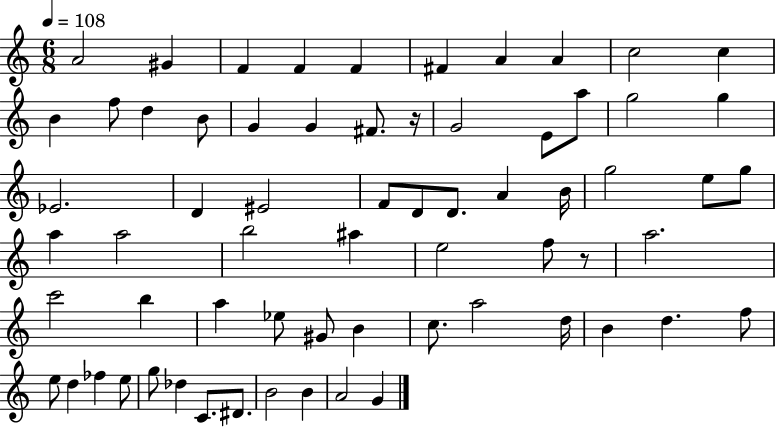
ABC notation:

X:1
T:
M:6/8
L:1/8
Q:1/4=108
K:C
A4 ^G2 | F2 F2 F2 | ^F2 A2 A2 | c4 c2 |
B2 f d2 B | G2 G2 ^F3/2 z/2 | G4 E a | g4 g2 |
_E6 | D2 ^E4 | F D D3/2 A2 B/2 | g4 e g |
a2 a4 | b4 ^a2 | e4 f z | a6 |
c'4 b2 | a2 _e ^G B2 | c3/2 a4 d/2 | B2 d3 f |
e d2 _f2 e | g _d2 C3/2 ^D3/2 | B4 B2 | A4 G2 |]